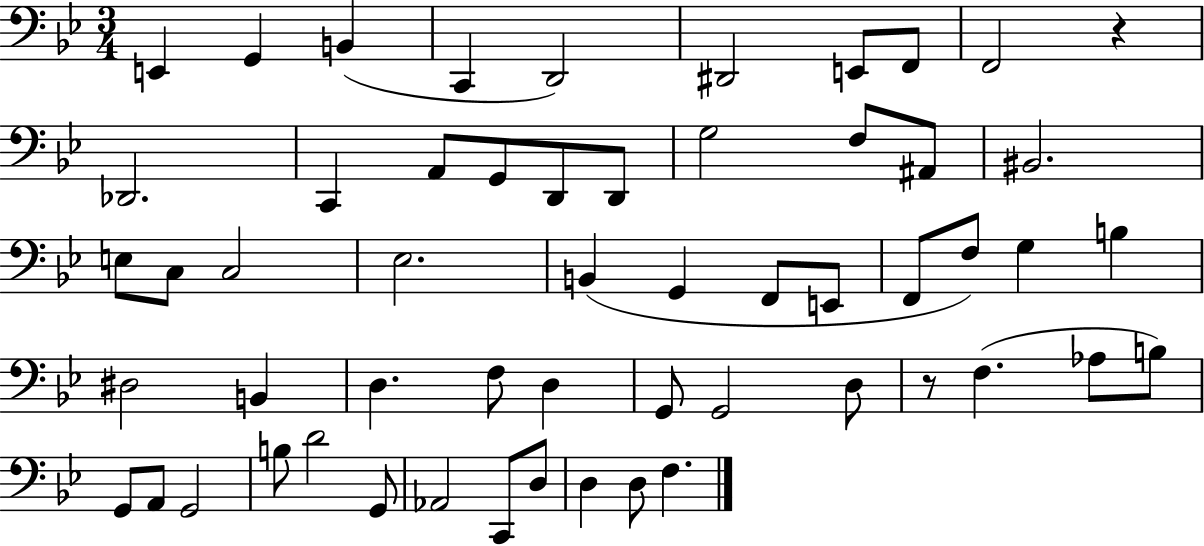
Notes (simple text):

E2/q G2/q B2/q C2/q D2/h D#2/h E2/e F2/e F2/h R/q Db2/h. C2/q A2/e G2/e D2/e D2/e G3/h F3/e A#2/e B#2/h. E3/e C3/e C3/h Eb3/h. B2/q G2/q F2/e E2/e F2/e F3/e G3/q B3/q D#3/h B2/q D3/q. F3/e D3/q G2/e G2/h D3/e R/e F3/q. Ab3/e B3/e G2/e A2/e G2/h B3/e D4/h G2/e Ab2/h C2/e D3/e D3/q D3/e F3/q.